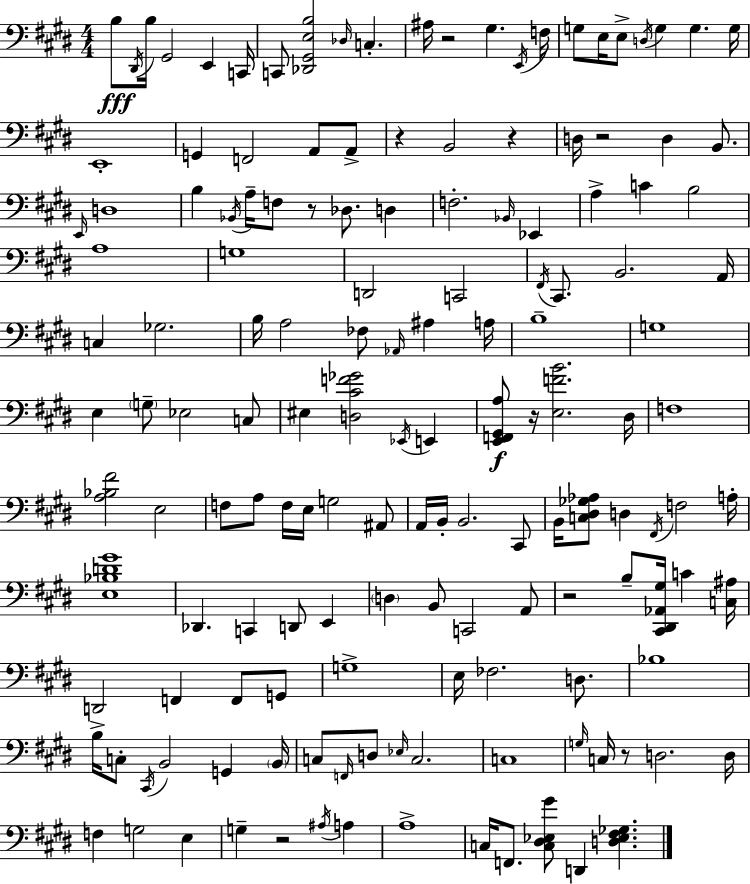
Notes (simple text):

B3/e {D#2/s} B3/s G#2/h E2/q C2/s C2/e [Db2,G#2,E3,B3]/h {Db3/s} C3/q. A#3/s R/h G#3/q. {E2/s} F3/s G3/e E3/s E3/e {D3/s} G3/q G3/q. G3/s E2/w G2/q F2/h A2/e A2/e R/q B2/h R/q D3/s R/h D3/q B2/e. {E2/s} D3/w B3/q {Bb2/s} A3/s F3/e R/e Db3/e. D3/q F3/h. {Bb2/s} Eb2/q A3/q C4/q B3/h A3/w G3/w D2/h C2/h {F#2/s} C#2/e. B2/h. A2/s C3/q Gb3/h. B3/s A3/h Fb3/e {Ab2/s} A#3/q A3/s B3/w G3/w E3/q G3/e Eb3/h C3/e E#3/q [D3,C#4,F4,Gb4]/h {Eb2/s} E2/q [E2,F2,G#2,A3]/e R/s [E3,F4,B4]/h. D#3/s F3/w [A3,Bb3,F#4]/h E3/h F3/e A3/e F3/s E3/s G3/h A#2/e A2/s B2/s B2/h. C#2/e B2/s [C3,D#3,Gb3,Ab3]/e D3/q {F#2/s} F3/h A3/s [E3,Bb3,D4,G#4]/w Db2/q. C2/q D2/e E2/q D3/q B2/e C2/h A2/e R/h B3/e [C#2,D#2,Ab2,G#3]/s C4/q [C3,A#3]/s D2/h F2/q F2/e G2/e G3/w E3/s Fb3/h. D3/e. Bb3/w B3/s C3/e {C#2/s} B2/h G2/q B2/s C3/e {F2/s} D3/e {Eb3/s} C3/h. C3/w {G3/s} C3/s R/e D3/h. D3/s F3/q G3/h E3/q G3/q R/h {A#3/s} A3/q A3/w C3/s F2/e. [C3,D#3,Eb3,G#4]/e D2/q [D3,Eb3,F#3,Gb3]/q.